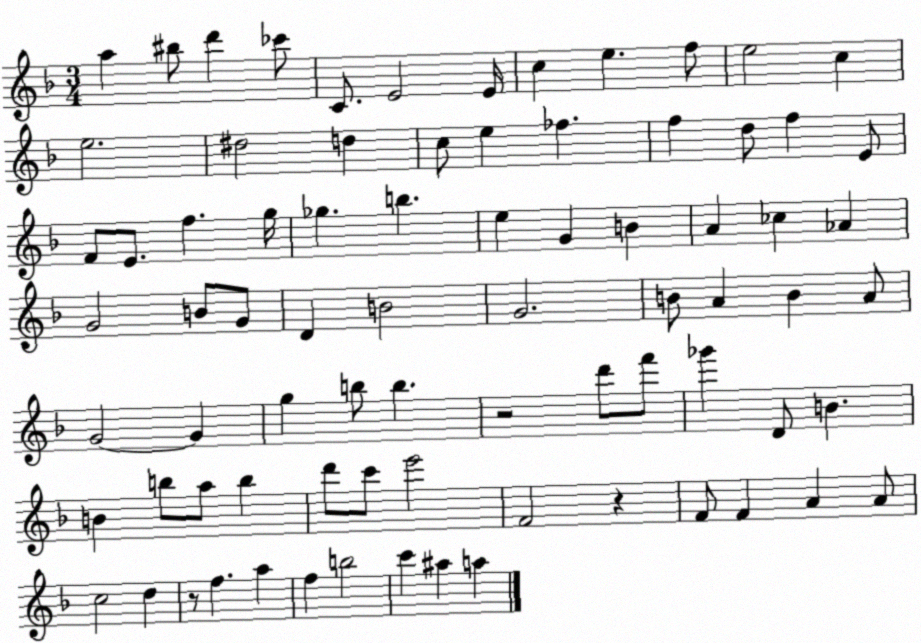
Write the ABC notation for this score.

X:1
T:
M:3/4
L:1/8
K:F
a2 ^b d'2 _c' | C3/2 E4 E/2 | c2 e3 f | e4 c2 |
e6 | ^d4 =d2 | c e2 _f3 | f2 d f2 E |
F E3/2 f3 g/2 | _g3 =b3 | e2 G2 =B2 | A2 _c2 _A2 |
G4 =B G | D2 =B4 | G6 | =B A2 =B2 A |
G4- G2 | g2 =b =b3 | z4 d' f' | _g'2 D =B3 |
=B2 =b a =b2 | d' c' e'4 | F4 z2 | F F2 A2 A |
c4 d2 | z f3 a2 | f2 =b4 | c'2 ^a2 =a2 |]